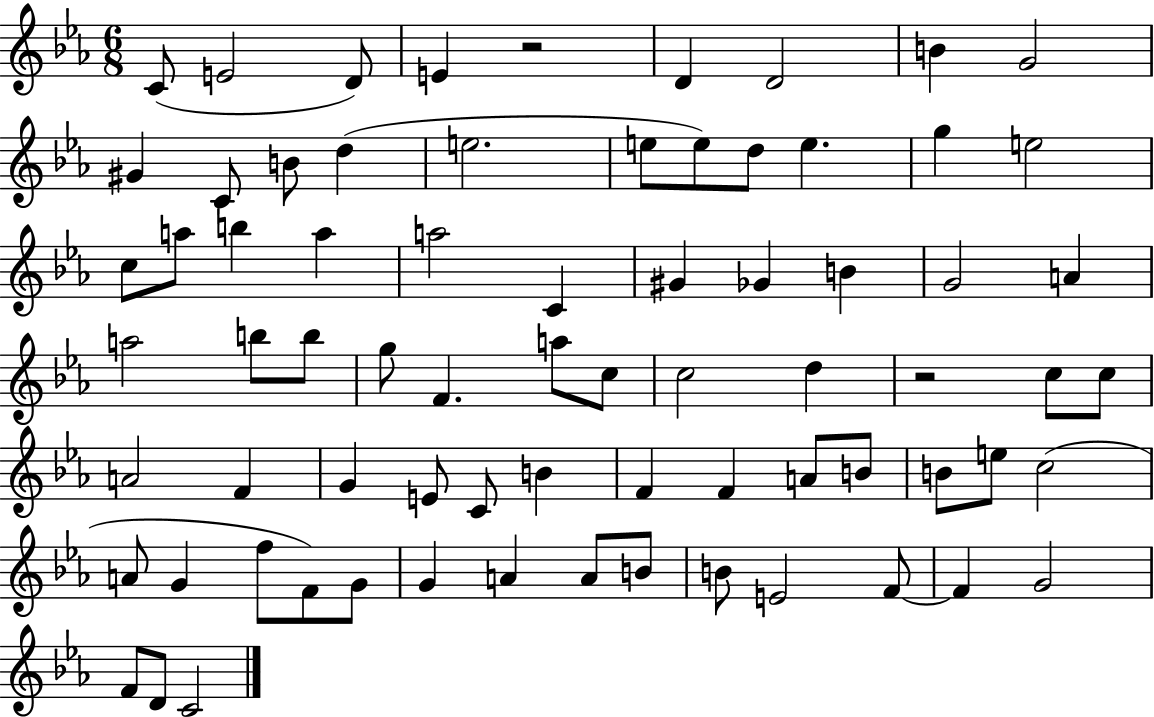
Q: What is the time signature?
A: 6/8